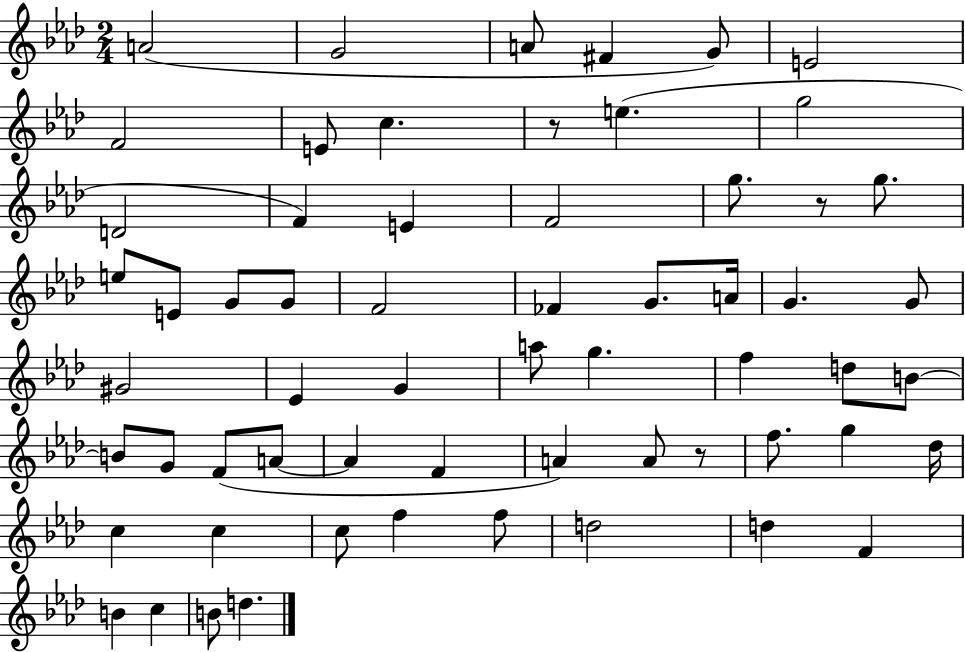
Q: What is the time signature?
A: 2/4